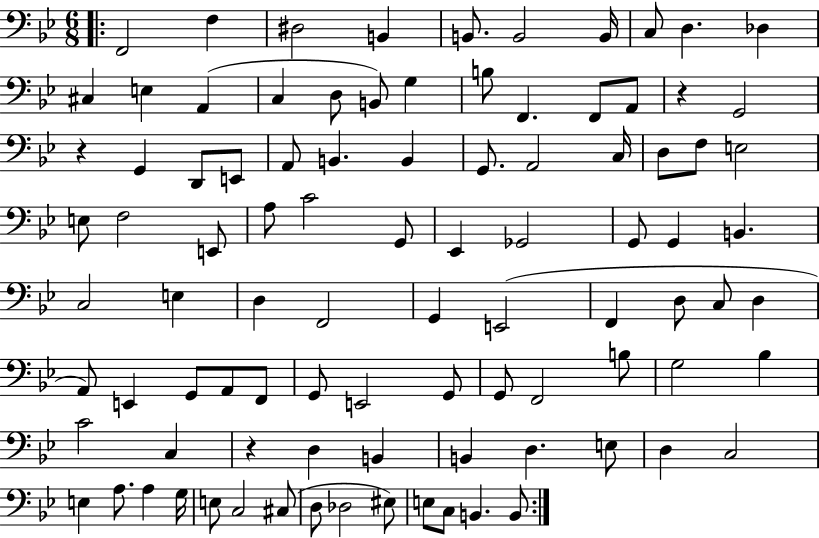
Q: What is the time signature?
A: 6/8